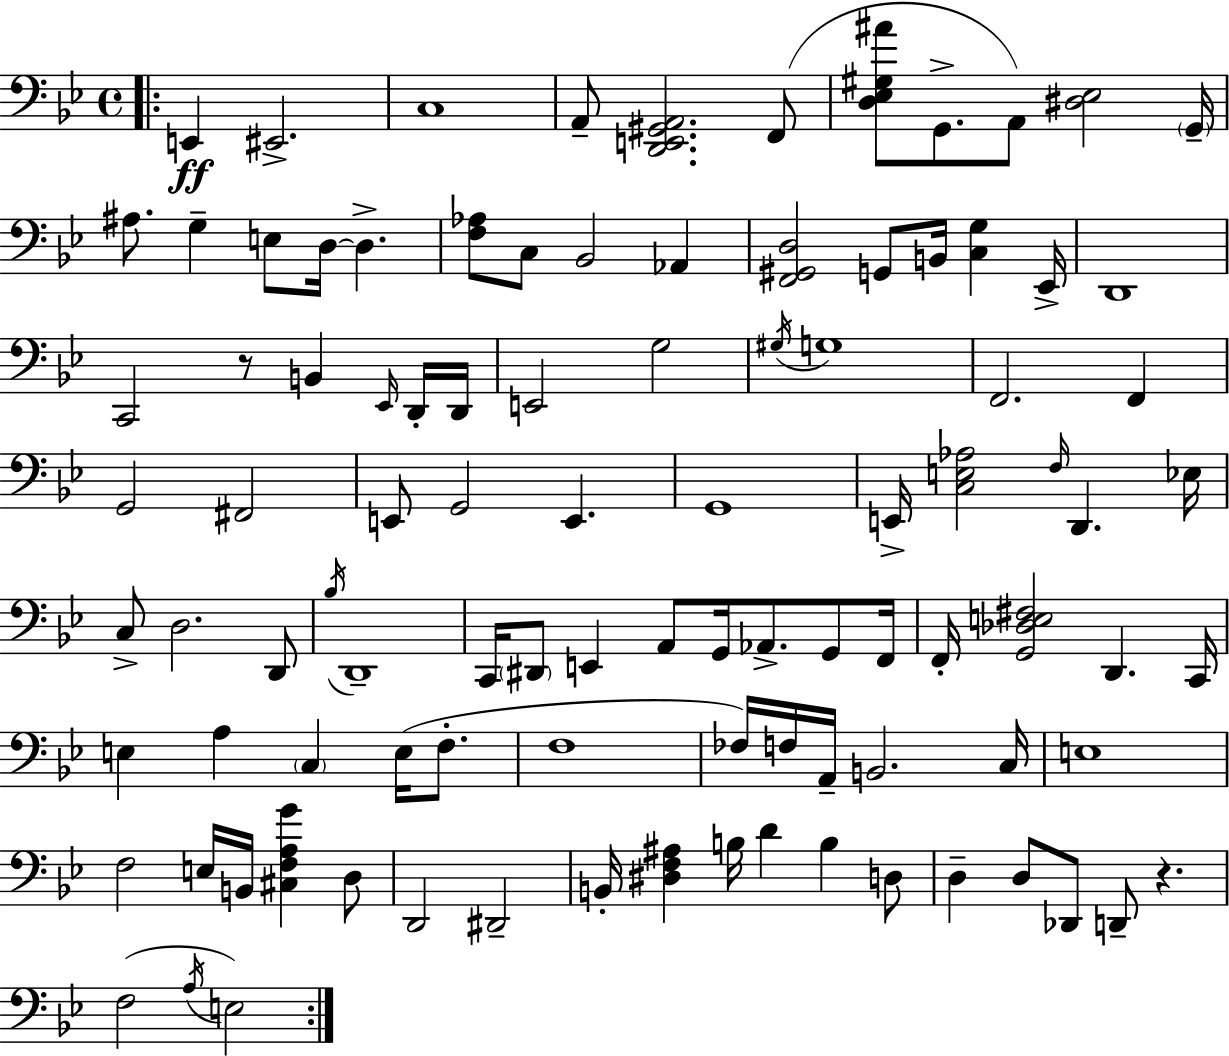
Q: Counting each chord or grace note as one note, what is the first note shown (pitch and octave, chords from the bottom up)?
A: E2